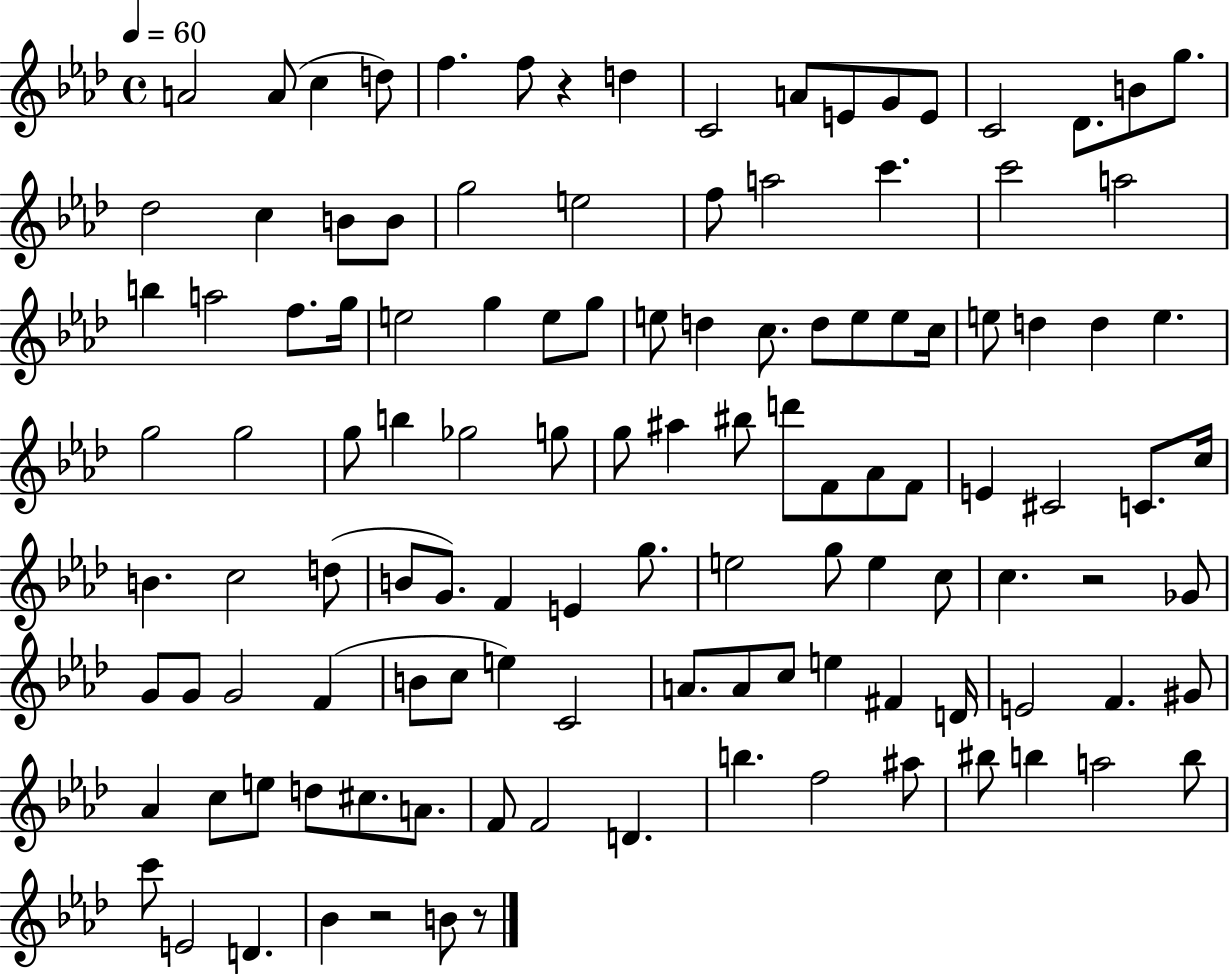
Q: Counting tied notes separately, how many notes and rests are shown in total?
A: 119